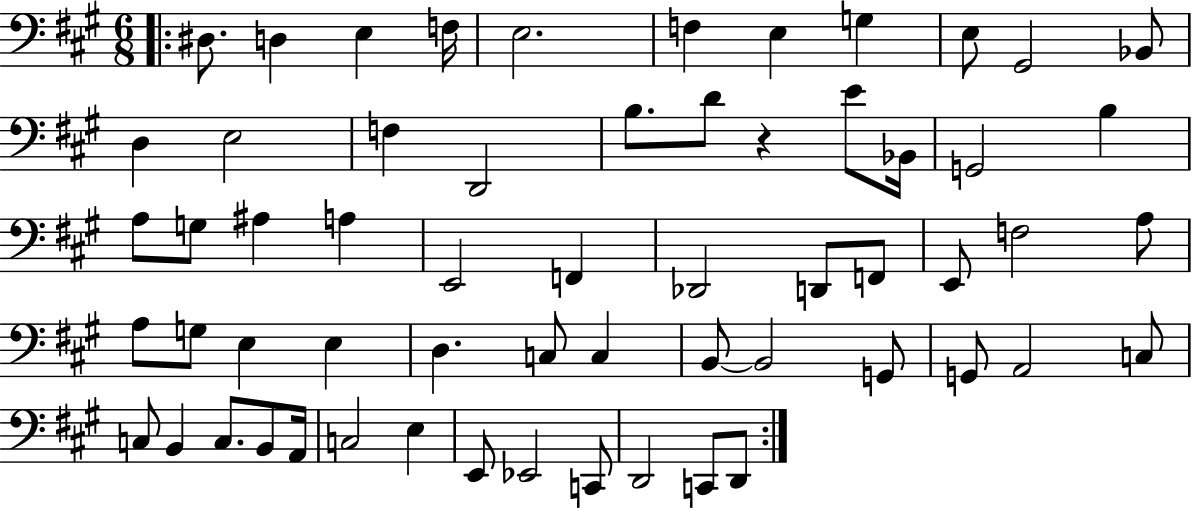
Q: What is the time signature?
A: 6/8